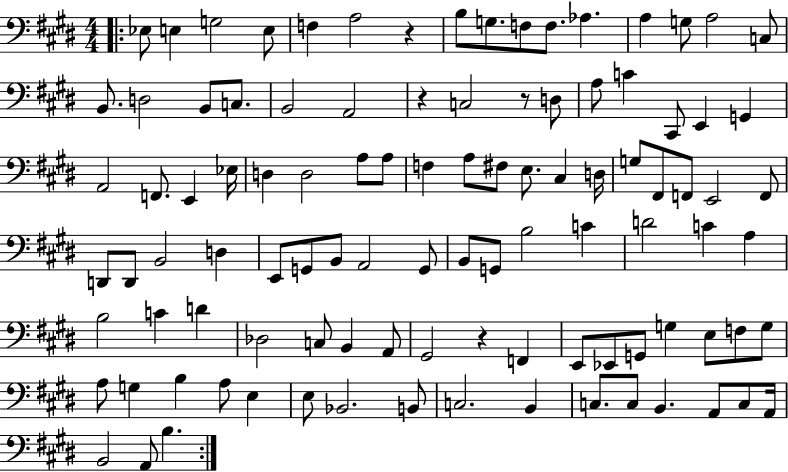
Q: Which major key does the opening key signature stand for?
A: E major